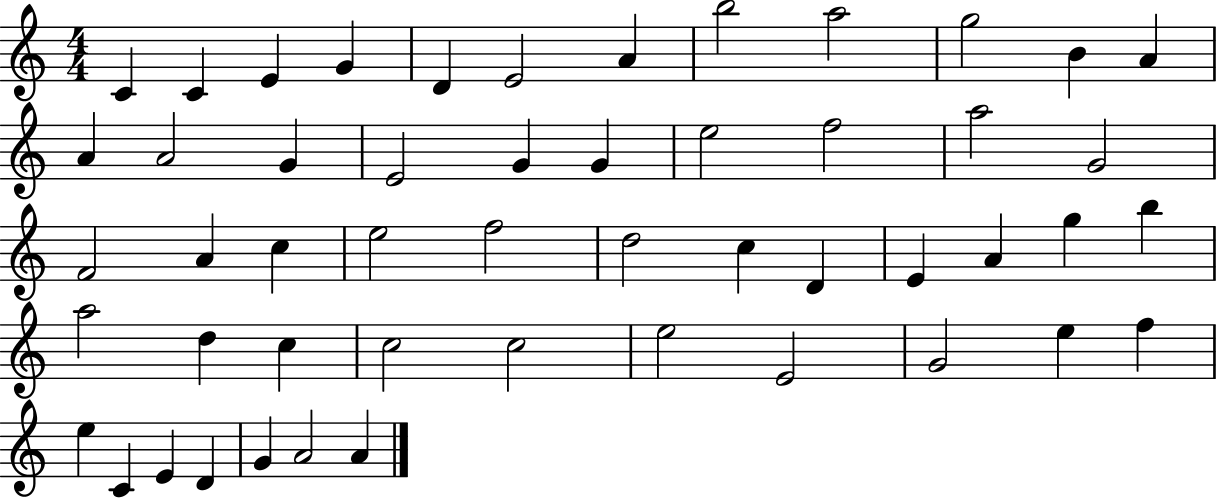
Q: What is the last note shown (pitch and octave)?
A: A4